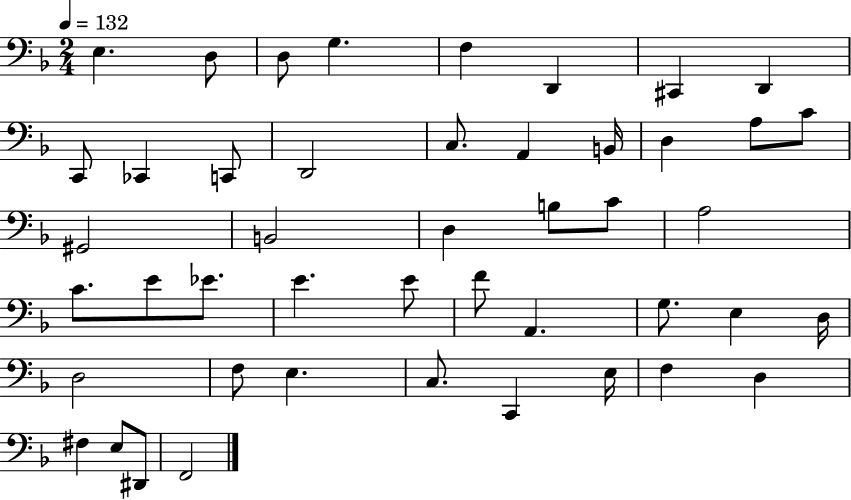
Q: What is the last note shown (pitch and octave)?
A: F2